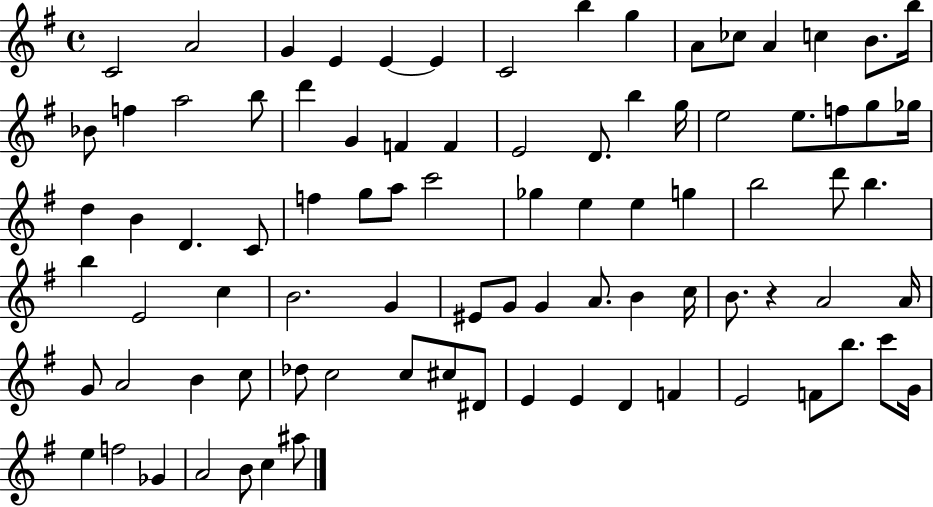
{
  \clef treble
  \time 4/4
  \defaultTimeSignature
  \key g \major
  c'2 a'2 | g'4 e'4 e'4~ e'4 | c'2 b''4 g''4 | a'8 ces''8 a'4 c''4 b'8. b''16 | \break bes'8 f''4 a''2 b''8 | d'''4 g'4 f'4 f'4 | e'2 d'8. b''4 g''16 | e''2 e''8. f''8 g''8 ges''16 | \break d''4 b'4 d'4. c'8 | f''4 g''8 a''8 c'''2 | ges''4 e''4 e''4 g''4 | b''2 d'''8 b''4. | \break b''4 e'2 c''4 | b'2. g'4 | eis'8 g'8 g'4 a'8. b'4 c''16 | b'8. r4 a'2 a'16 | \break g'8 a'2 b'4 c''8 | des''8 c''2 c''8 cis''8 dis'8 | e'4 e'4 d'4 f'4 | e'2 f'8 b''8. c'''8 g'16 | \break e''4 f''2 ges'4 | a'2 b'8 c''4 ais''8 | \bar "|."
}